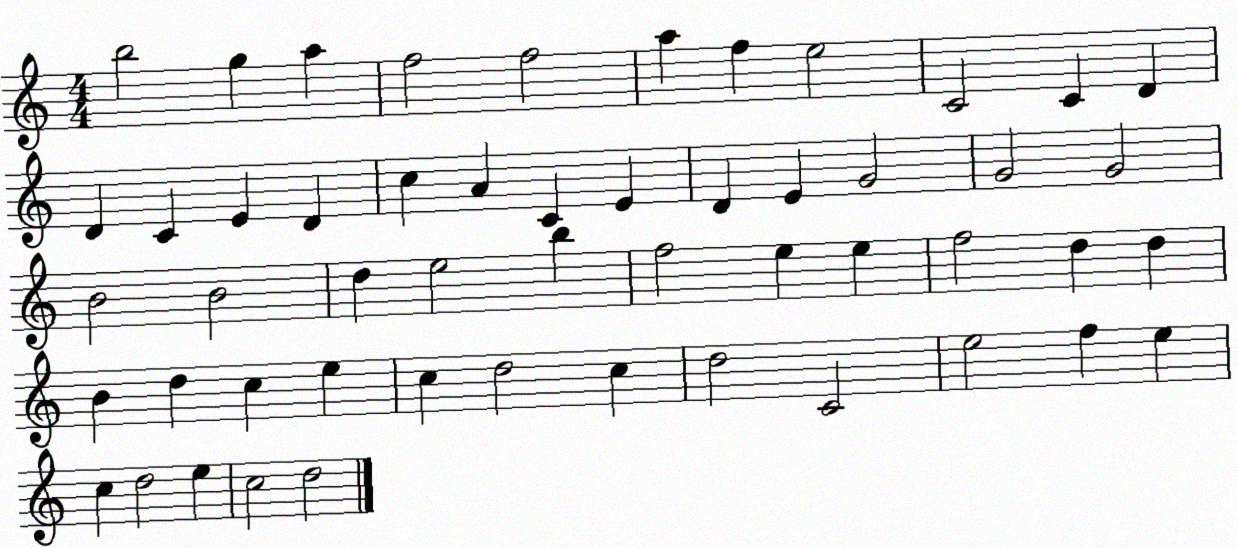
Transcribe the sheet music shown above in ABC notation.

X:1
T:
M:4/4
L:1/8
K:C
b4 g2 a2 | f4 f4 | a2 f2 e4 | C4 C2 D2 |
D2 C2 E2 D2 | c2 A2 C2 E2 | D2 E2 G4 | G4 G4 |
B4 B4 | d2 e4 b2 | f4 e2 e2 | f4 d2 d2 |
B2 d2 c2 e2 | c2 d4 c2 | d4 C4 | e4 f2 e2 |
c2 d4 e2 | c4 d4 |]